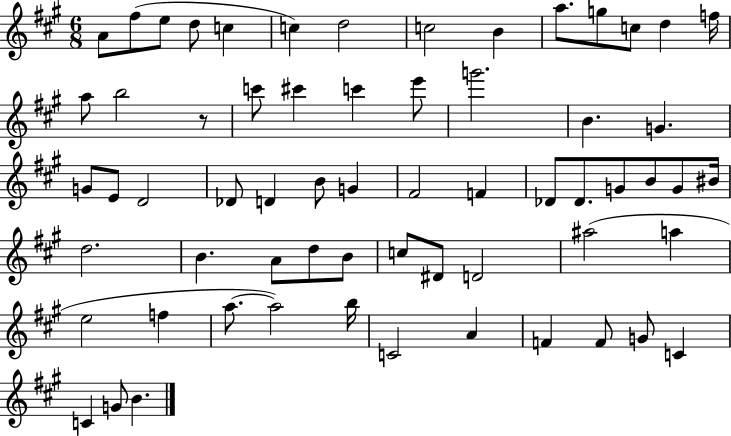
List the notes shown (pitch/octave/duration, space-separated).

A4/e F#5/e E5/e D5/e C5/q C5/q D5/h C5/h B4/q A5/e. G5/e C5/e D5/q F5/s A5/e B5/h R/e C6/e C#6/q C6/q E6/e G6/h. B4/q. G4/q. G4/e E4/e D4/h Db4/e D4/q B4/e G4/q F#4/h F4/q Db4/e Db4/e. G4/e B4/e G4/e B#4/s D5/h. B4/q. A4/e D5/e B4/e C5/e D#4/e D4/h A#5/h A5/q E5/h F5/q A5/e. A5/h B5/s C4/h A4/q F4/q F4/e G4/e C4/q C4/q G4/e B4/q.